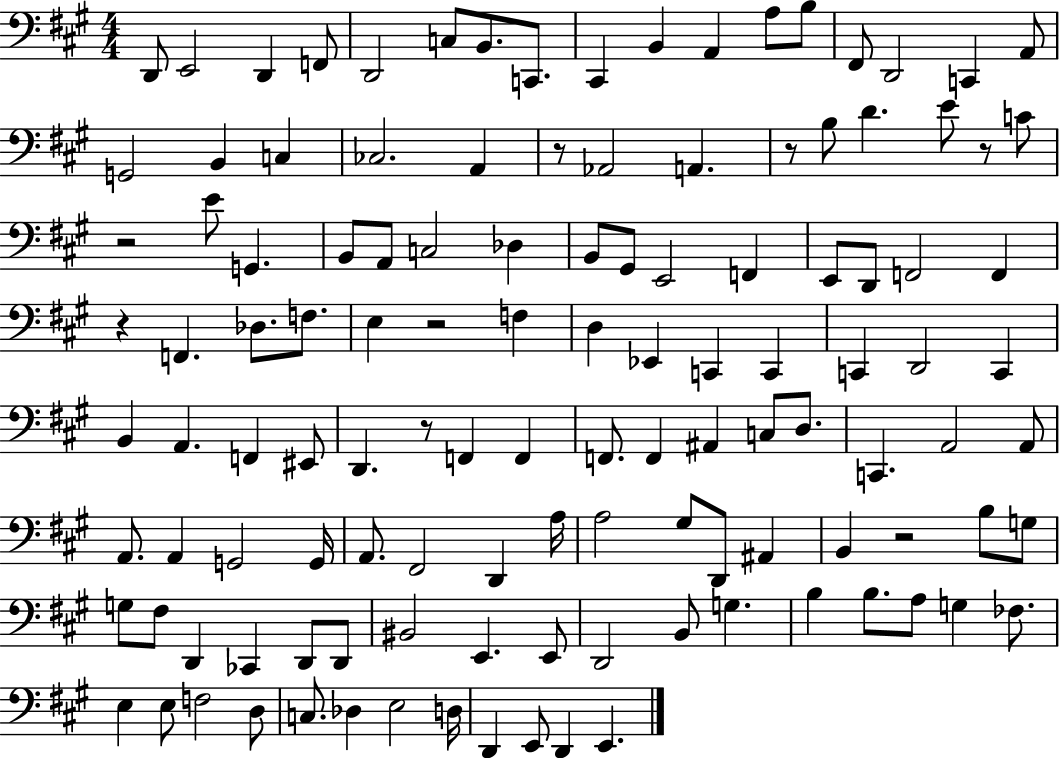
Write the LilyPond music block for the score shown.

{
  \clef bass
  \numericTimeSignature
  \time 4/4
  \key a \major
  d,8 e,2 d,4 f,8 | d,2 c8 b,8. c,8. | cis,4 b,4 a,4 a8 b8 | fis,8 d,2 c,4 a,8 | \break g,2 b,4 c4 | ces2. a,4 | r8 aes,2 a,4. | r8 b8 d'4. e'8 r8 c'8 | \break r2 e'8 g,4. | b,8 a,8 c2 des4 | b,8 gis,8 e,2 f,4 | e,8 d,8 f,2 f,4 | \break r4 f,4. des8. f8. | e4 r2 f4 | d4 ees,4 c,4 c,4 | c,4 d,2 c,4 | \break b,4 a,4. f,4 eis,8 | d,4. r8 f,4 f,4 | f,8. f,4 ais,4 c8 d8. | c,4. a,2 a,8 | \break a,8. a,4 g,2 g,16 | a,8. fis,2 d,4 a16 | a2 gis8 d,8 ais,4 | b,4 r2 b8 g8 | \break g8 fis8 d,4 ces,4 d,8 d,8 | bis,2 e,4. e,8 | d,2 b,8 g4. | b4 b8. a8 g4 fes8. | \break e4 e8 f2 d8 | c8. des4 e2 d16 | d,4 e,8 d,4 e,4. | \bar "|."
}